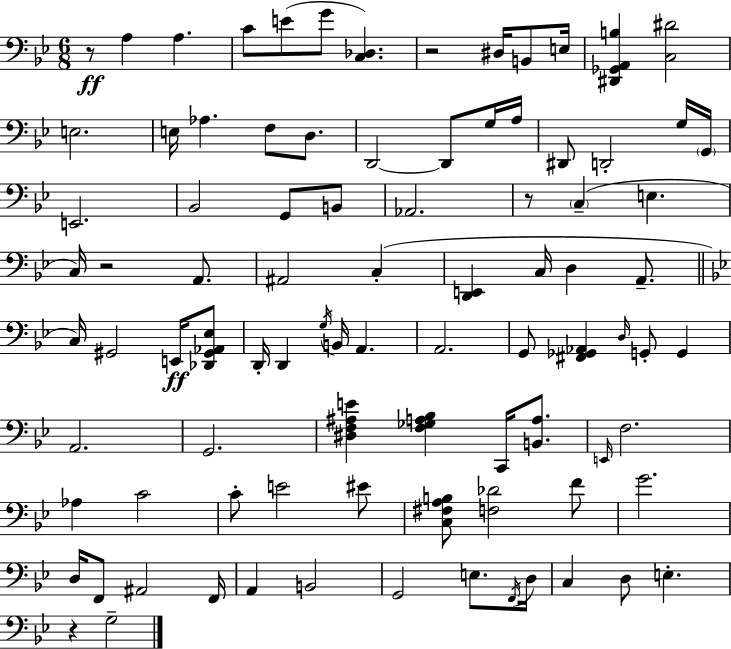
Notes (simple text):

R/e A3/q A3/q. C4/e E4/e G4/e [C3,Db3]/q. R/h D#3/s B2/e E3/s [D#2,Gb2,A2,B3]/q [C3,D#4]/h E3/h. E3/s Ab3/q. F3/e D3/e. D2/h D2/e G3/s A3/s D#2/e D2/h G3/s G2/s E2/h. Bb2/h G2/e B2/e Ab2/h. R/e C3/q E3/q. C3/s R/h A2/e. A#2/h C3/q [D2,E2]/q C3/s D3/q A2/e. C3/s G#2/h E2/s [Db2,G#2,Ab2,Eb3]/e D2/s D2/q {G3/s} B2/s A2/q. A2/h. G2/e [F#2,Gb2,Ab2]/q {D3/s} G2/e G2/q A2/h. G2/h. [D#3,F3,A#3,E4]/q [F3,Gb3,A3,Bb3]/q C2/s [B2,A3]/e. {E2/s} F3/h. Ab3/q C4/h C4/e E4/h E#4/e [C3,F#3,A3,B3]/e [F3,Db4]/h F4/e G4/h. D3/s F2/e A#2/h F2/s A2/q B2/h G2/h E3/e. {F2/s} D3/s C3/q D3/e E3/q. R/q G3/h